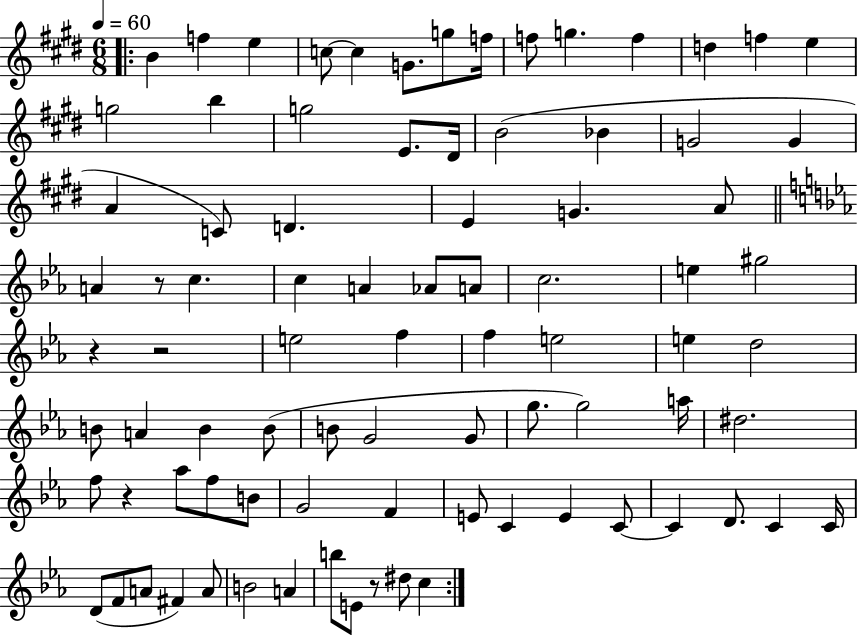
B4/q F5/q E5/q C5/e C5/q G4/e. G5/e F5/s F5/e G5/q. F5/q D5/q F5/q E5/q G5/h B5/q G5/h E4/e. D#4/s B4/h Bb4/q G4/h G4/q A4/q C4/e D4/q. E4/q G4/q. A4/e A4/q R/e C5/q. C5/q A4/q Ab4/e A4/e C5/h. E5/q G#5/h R/q R/h E5/h F5/q F5/q E5/h E5/q D5/h B4/e A4/q B4/q B4/e B4/e G4/h G4/e G5/e. G5/h A5/s D#5/h. F5/e R/q Ab5/e F5/e B4/e G4/h F4/q E4/e C4/q E4/q C4/e C4/q D4/e. C4/q C4/s D4/e F4/e A4/e F#4/q A4/e B4/h A4/q B5/e E4/e R/e D#5/e C5/q